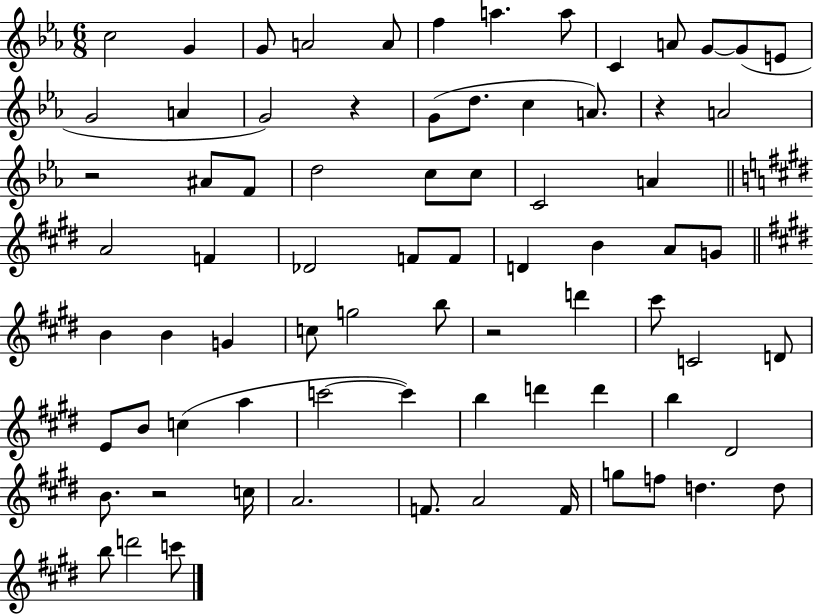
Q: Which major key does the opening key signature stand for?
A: Eb major